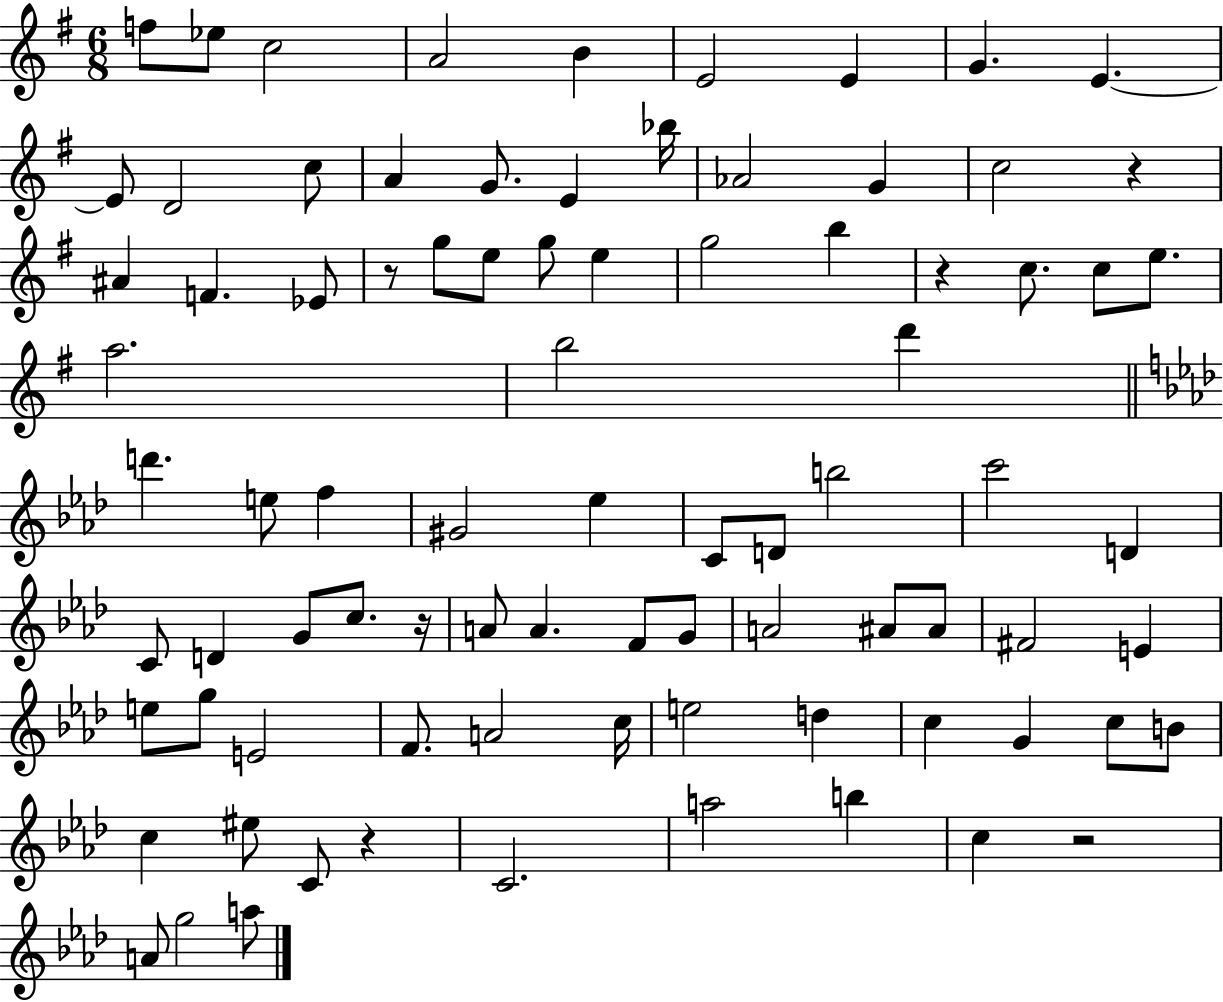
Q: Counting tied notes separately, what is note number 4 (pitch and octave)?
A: A4